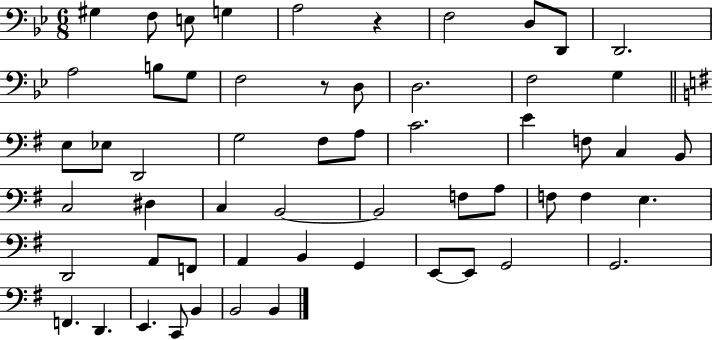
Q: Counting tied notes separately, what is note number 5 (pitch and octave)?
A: A3